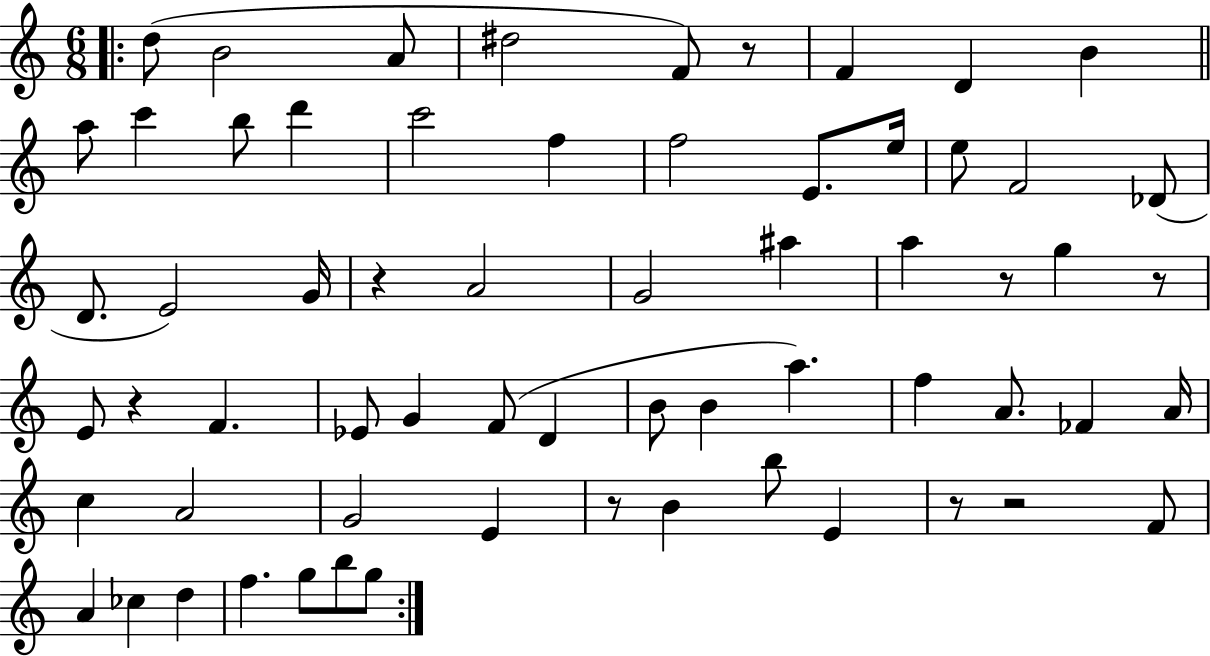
X:1
T:
M:6/8
L:1/8
K:C
|: (d B4 A | ^d4 F) z | F2 D2 B2 ||
K:Am
a c'2 b d'2 | c'4 f2 | f4 E3/2 e/2 | e F4 (_D |
D3/2 E4) G/2 | z2 A4 | G4 ^a2 | a2 z g2 z |
E z2 F3 | _E G2 (F D2 | B B2 a3) | f2 A3/2 _F2 A/2 |
c2 A4 | G4 E2 | z B2 b E2 | z z4 F |
A2 _c2 d2 | f3 g b g :|